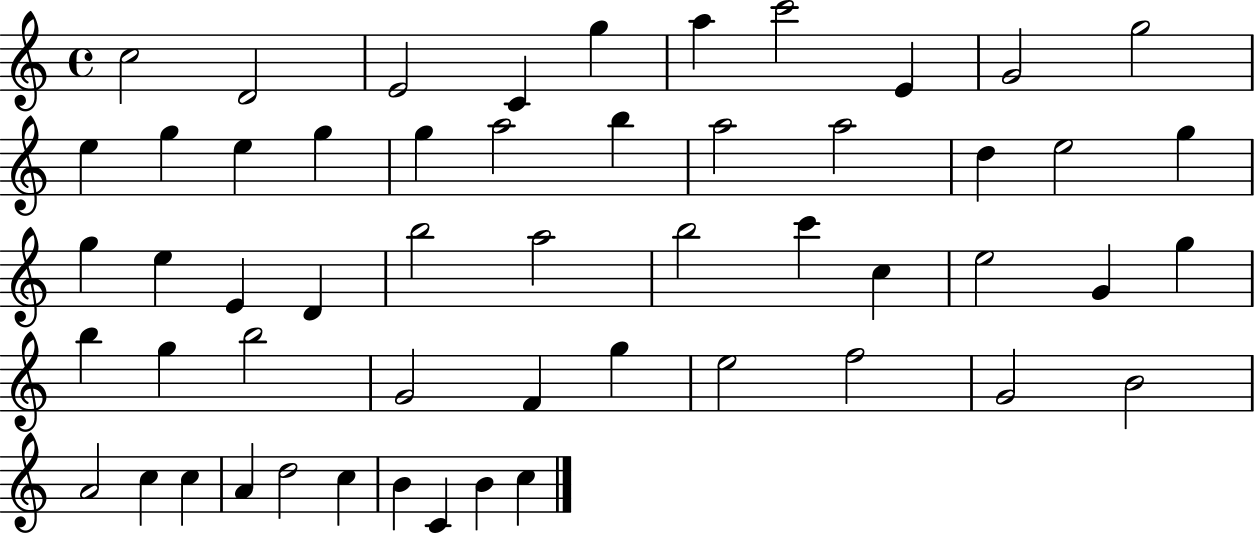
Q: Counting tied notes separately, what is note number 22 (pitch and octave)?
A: G5